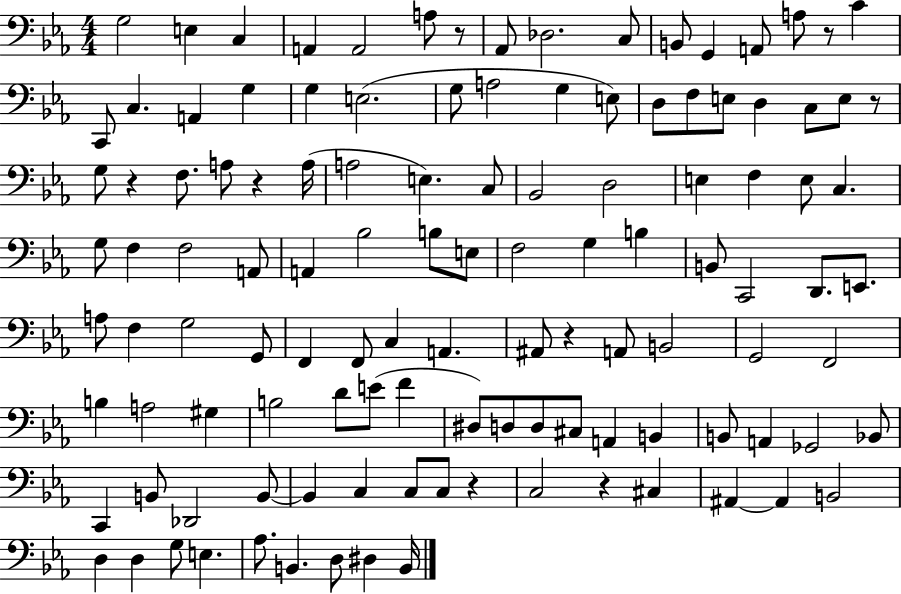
X:1
T:
M:4/4
L:1/8
K:Eb clef=bass
G,4 =E,2 C,2 | =A,,2 =A,,4 =A, z | A,, _D,6 C, | =B,, G,,2 =A,, =A, z C2 |
C,, C,3 =A,,2 G,2 | G,2 (=E,6 | G, =A,4 G,2 =E,) | D, F, =E, D,2 C, =E, z |
G, z2 F,3/2 =A, z2 (=A,/2 | =A,4 =E,3) C, | B,,4 D,4 | =E,2 F,2 =E, C,3 |
G, F,2 F,4 =A,, | =A,,2 B,4 =B, =E, | F,4 G,2 =B,2 | =B,, C,,4 D,,3/2 =E,,3/2 |
=A, F,2 G,4 G,, | F,,2 F,, C,2 =A,,3 | ^A,, z2 =A,, =B,,4 | G,,4 F,,4 |
=B,2 =A,4 ^G,2 | =B,4 D (=E F2 | ^D,) =D, =D, ^C, =A,,2 =B,,2 | =B,, =A,,2 _G,,4 _B,, |
C,,2 =B,, _D,,4 =B,,- | =B,,2 C,2 C, C, z2 | C,4 z2 ^C,2 | ^A,,2- ^A,,2 =B,,4 |
D,2 D,2 G, =E,3 | A,3/2 =B,,3 D, ^D,2 =B,,/2 |]